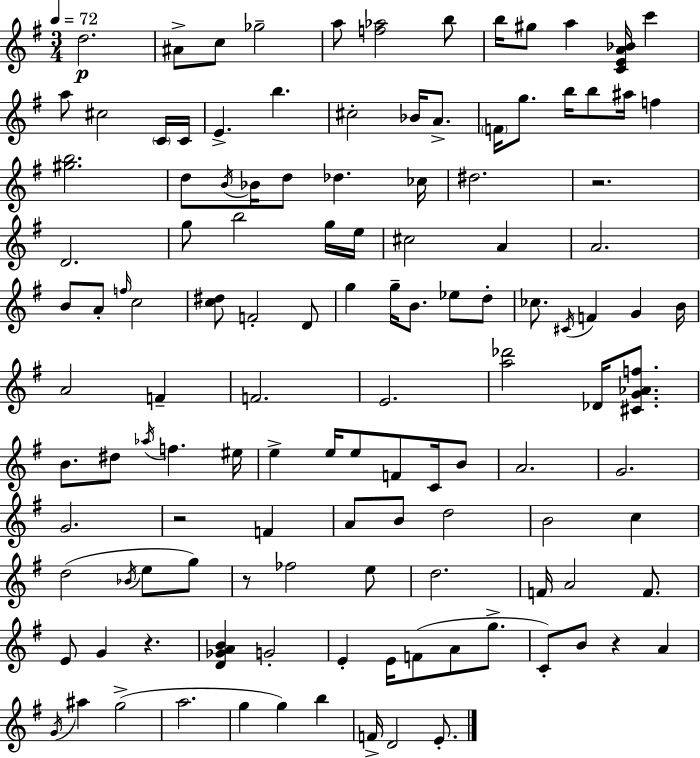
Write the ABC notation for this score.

X:1
T:
M:3/4
L:1/8
Q:1/4=72
K:Em
!p!d6 | !accent!^A c !tenuto!_g4 | a [=f_a]4 b | b/2 ^g a2 [CEA_B]/2 c'2 |
a ^c4 =C/2 =C/2 | !accent!E3 b3 | .^c4 _B/2 !accent!A3/2 | =F/2 g3/2 b/2 b ^a/2 =f2 |
[^gb]6 | d {/B/2} _B/2 d _d3 _c/2 | ^d6 | z6 |
D6 | g b4 g/2 e/2 | ^c4 A2 | A6 |
B .A {=f/2} c4 | [c^d] .=F4 =D | g2 !tenuto!g/2 B3/2 _e .d | _c3/2 {/^C/2} =F2 G2 B/2 |
A4 !tenuto!=F2 | =F6 | E6 | [a_d']4 _D/2 [^CG_A=f]3/2 |
B3/2 ^d {/_a/2} =f3 ^e/2 | !accent!e2 e/2 e =F C/2 B | A6 | G6 |
G6 | z4 =F2 | A B d4 | B4 c2 |
(d4 {/_B/2} e g) | z _f4 e | d6 | =F/2 A4 =F3/2 |
E G2 z3 | [D_GAB]2 .=G4 | .E2 E/2 (=F A !accent!g3/2 | .C) B z2 A2 |
{/G/2} ^a2 (!accent!g4 | a6 | g2 g2) b2 | !accent!=F/2 D4 .E3/2 |]